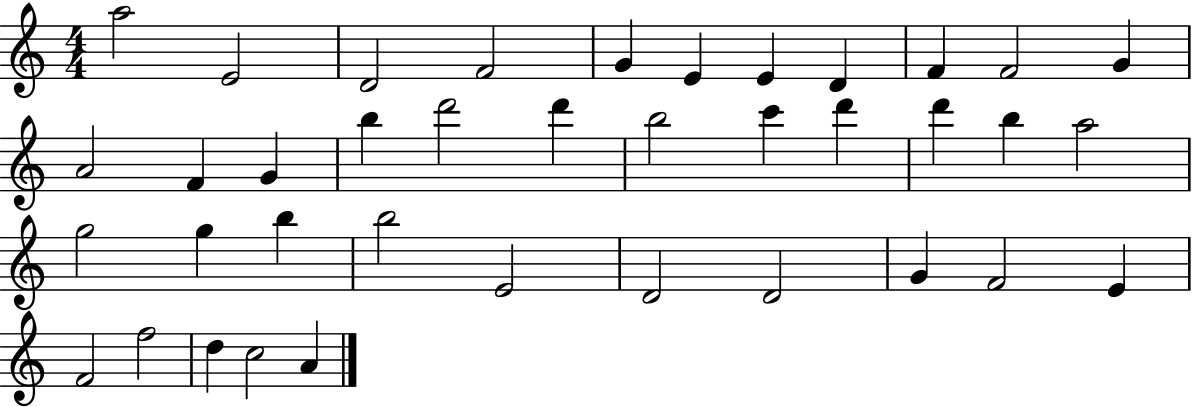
X:1
T:
M:4/4
L:1/8
K:C
a4 E4 | D4 F4 | G2 E2 E2 D2 | F2 F4 G2 |
A4 F2 G2 | b2 d'4 d'2 | b4 c'2 d'2 | d'2 b2 a4 |
g4 g2 b2 | b4 E4 | D4 D4 | G2 F4 E2 |
F4 f4 | d2 c4 A2 |]